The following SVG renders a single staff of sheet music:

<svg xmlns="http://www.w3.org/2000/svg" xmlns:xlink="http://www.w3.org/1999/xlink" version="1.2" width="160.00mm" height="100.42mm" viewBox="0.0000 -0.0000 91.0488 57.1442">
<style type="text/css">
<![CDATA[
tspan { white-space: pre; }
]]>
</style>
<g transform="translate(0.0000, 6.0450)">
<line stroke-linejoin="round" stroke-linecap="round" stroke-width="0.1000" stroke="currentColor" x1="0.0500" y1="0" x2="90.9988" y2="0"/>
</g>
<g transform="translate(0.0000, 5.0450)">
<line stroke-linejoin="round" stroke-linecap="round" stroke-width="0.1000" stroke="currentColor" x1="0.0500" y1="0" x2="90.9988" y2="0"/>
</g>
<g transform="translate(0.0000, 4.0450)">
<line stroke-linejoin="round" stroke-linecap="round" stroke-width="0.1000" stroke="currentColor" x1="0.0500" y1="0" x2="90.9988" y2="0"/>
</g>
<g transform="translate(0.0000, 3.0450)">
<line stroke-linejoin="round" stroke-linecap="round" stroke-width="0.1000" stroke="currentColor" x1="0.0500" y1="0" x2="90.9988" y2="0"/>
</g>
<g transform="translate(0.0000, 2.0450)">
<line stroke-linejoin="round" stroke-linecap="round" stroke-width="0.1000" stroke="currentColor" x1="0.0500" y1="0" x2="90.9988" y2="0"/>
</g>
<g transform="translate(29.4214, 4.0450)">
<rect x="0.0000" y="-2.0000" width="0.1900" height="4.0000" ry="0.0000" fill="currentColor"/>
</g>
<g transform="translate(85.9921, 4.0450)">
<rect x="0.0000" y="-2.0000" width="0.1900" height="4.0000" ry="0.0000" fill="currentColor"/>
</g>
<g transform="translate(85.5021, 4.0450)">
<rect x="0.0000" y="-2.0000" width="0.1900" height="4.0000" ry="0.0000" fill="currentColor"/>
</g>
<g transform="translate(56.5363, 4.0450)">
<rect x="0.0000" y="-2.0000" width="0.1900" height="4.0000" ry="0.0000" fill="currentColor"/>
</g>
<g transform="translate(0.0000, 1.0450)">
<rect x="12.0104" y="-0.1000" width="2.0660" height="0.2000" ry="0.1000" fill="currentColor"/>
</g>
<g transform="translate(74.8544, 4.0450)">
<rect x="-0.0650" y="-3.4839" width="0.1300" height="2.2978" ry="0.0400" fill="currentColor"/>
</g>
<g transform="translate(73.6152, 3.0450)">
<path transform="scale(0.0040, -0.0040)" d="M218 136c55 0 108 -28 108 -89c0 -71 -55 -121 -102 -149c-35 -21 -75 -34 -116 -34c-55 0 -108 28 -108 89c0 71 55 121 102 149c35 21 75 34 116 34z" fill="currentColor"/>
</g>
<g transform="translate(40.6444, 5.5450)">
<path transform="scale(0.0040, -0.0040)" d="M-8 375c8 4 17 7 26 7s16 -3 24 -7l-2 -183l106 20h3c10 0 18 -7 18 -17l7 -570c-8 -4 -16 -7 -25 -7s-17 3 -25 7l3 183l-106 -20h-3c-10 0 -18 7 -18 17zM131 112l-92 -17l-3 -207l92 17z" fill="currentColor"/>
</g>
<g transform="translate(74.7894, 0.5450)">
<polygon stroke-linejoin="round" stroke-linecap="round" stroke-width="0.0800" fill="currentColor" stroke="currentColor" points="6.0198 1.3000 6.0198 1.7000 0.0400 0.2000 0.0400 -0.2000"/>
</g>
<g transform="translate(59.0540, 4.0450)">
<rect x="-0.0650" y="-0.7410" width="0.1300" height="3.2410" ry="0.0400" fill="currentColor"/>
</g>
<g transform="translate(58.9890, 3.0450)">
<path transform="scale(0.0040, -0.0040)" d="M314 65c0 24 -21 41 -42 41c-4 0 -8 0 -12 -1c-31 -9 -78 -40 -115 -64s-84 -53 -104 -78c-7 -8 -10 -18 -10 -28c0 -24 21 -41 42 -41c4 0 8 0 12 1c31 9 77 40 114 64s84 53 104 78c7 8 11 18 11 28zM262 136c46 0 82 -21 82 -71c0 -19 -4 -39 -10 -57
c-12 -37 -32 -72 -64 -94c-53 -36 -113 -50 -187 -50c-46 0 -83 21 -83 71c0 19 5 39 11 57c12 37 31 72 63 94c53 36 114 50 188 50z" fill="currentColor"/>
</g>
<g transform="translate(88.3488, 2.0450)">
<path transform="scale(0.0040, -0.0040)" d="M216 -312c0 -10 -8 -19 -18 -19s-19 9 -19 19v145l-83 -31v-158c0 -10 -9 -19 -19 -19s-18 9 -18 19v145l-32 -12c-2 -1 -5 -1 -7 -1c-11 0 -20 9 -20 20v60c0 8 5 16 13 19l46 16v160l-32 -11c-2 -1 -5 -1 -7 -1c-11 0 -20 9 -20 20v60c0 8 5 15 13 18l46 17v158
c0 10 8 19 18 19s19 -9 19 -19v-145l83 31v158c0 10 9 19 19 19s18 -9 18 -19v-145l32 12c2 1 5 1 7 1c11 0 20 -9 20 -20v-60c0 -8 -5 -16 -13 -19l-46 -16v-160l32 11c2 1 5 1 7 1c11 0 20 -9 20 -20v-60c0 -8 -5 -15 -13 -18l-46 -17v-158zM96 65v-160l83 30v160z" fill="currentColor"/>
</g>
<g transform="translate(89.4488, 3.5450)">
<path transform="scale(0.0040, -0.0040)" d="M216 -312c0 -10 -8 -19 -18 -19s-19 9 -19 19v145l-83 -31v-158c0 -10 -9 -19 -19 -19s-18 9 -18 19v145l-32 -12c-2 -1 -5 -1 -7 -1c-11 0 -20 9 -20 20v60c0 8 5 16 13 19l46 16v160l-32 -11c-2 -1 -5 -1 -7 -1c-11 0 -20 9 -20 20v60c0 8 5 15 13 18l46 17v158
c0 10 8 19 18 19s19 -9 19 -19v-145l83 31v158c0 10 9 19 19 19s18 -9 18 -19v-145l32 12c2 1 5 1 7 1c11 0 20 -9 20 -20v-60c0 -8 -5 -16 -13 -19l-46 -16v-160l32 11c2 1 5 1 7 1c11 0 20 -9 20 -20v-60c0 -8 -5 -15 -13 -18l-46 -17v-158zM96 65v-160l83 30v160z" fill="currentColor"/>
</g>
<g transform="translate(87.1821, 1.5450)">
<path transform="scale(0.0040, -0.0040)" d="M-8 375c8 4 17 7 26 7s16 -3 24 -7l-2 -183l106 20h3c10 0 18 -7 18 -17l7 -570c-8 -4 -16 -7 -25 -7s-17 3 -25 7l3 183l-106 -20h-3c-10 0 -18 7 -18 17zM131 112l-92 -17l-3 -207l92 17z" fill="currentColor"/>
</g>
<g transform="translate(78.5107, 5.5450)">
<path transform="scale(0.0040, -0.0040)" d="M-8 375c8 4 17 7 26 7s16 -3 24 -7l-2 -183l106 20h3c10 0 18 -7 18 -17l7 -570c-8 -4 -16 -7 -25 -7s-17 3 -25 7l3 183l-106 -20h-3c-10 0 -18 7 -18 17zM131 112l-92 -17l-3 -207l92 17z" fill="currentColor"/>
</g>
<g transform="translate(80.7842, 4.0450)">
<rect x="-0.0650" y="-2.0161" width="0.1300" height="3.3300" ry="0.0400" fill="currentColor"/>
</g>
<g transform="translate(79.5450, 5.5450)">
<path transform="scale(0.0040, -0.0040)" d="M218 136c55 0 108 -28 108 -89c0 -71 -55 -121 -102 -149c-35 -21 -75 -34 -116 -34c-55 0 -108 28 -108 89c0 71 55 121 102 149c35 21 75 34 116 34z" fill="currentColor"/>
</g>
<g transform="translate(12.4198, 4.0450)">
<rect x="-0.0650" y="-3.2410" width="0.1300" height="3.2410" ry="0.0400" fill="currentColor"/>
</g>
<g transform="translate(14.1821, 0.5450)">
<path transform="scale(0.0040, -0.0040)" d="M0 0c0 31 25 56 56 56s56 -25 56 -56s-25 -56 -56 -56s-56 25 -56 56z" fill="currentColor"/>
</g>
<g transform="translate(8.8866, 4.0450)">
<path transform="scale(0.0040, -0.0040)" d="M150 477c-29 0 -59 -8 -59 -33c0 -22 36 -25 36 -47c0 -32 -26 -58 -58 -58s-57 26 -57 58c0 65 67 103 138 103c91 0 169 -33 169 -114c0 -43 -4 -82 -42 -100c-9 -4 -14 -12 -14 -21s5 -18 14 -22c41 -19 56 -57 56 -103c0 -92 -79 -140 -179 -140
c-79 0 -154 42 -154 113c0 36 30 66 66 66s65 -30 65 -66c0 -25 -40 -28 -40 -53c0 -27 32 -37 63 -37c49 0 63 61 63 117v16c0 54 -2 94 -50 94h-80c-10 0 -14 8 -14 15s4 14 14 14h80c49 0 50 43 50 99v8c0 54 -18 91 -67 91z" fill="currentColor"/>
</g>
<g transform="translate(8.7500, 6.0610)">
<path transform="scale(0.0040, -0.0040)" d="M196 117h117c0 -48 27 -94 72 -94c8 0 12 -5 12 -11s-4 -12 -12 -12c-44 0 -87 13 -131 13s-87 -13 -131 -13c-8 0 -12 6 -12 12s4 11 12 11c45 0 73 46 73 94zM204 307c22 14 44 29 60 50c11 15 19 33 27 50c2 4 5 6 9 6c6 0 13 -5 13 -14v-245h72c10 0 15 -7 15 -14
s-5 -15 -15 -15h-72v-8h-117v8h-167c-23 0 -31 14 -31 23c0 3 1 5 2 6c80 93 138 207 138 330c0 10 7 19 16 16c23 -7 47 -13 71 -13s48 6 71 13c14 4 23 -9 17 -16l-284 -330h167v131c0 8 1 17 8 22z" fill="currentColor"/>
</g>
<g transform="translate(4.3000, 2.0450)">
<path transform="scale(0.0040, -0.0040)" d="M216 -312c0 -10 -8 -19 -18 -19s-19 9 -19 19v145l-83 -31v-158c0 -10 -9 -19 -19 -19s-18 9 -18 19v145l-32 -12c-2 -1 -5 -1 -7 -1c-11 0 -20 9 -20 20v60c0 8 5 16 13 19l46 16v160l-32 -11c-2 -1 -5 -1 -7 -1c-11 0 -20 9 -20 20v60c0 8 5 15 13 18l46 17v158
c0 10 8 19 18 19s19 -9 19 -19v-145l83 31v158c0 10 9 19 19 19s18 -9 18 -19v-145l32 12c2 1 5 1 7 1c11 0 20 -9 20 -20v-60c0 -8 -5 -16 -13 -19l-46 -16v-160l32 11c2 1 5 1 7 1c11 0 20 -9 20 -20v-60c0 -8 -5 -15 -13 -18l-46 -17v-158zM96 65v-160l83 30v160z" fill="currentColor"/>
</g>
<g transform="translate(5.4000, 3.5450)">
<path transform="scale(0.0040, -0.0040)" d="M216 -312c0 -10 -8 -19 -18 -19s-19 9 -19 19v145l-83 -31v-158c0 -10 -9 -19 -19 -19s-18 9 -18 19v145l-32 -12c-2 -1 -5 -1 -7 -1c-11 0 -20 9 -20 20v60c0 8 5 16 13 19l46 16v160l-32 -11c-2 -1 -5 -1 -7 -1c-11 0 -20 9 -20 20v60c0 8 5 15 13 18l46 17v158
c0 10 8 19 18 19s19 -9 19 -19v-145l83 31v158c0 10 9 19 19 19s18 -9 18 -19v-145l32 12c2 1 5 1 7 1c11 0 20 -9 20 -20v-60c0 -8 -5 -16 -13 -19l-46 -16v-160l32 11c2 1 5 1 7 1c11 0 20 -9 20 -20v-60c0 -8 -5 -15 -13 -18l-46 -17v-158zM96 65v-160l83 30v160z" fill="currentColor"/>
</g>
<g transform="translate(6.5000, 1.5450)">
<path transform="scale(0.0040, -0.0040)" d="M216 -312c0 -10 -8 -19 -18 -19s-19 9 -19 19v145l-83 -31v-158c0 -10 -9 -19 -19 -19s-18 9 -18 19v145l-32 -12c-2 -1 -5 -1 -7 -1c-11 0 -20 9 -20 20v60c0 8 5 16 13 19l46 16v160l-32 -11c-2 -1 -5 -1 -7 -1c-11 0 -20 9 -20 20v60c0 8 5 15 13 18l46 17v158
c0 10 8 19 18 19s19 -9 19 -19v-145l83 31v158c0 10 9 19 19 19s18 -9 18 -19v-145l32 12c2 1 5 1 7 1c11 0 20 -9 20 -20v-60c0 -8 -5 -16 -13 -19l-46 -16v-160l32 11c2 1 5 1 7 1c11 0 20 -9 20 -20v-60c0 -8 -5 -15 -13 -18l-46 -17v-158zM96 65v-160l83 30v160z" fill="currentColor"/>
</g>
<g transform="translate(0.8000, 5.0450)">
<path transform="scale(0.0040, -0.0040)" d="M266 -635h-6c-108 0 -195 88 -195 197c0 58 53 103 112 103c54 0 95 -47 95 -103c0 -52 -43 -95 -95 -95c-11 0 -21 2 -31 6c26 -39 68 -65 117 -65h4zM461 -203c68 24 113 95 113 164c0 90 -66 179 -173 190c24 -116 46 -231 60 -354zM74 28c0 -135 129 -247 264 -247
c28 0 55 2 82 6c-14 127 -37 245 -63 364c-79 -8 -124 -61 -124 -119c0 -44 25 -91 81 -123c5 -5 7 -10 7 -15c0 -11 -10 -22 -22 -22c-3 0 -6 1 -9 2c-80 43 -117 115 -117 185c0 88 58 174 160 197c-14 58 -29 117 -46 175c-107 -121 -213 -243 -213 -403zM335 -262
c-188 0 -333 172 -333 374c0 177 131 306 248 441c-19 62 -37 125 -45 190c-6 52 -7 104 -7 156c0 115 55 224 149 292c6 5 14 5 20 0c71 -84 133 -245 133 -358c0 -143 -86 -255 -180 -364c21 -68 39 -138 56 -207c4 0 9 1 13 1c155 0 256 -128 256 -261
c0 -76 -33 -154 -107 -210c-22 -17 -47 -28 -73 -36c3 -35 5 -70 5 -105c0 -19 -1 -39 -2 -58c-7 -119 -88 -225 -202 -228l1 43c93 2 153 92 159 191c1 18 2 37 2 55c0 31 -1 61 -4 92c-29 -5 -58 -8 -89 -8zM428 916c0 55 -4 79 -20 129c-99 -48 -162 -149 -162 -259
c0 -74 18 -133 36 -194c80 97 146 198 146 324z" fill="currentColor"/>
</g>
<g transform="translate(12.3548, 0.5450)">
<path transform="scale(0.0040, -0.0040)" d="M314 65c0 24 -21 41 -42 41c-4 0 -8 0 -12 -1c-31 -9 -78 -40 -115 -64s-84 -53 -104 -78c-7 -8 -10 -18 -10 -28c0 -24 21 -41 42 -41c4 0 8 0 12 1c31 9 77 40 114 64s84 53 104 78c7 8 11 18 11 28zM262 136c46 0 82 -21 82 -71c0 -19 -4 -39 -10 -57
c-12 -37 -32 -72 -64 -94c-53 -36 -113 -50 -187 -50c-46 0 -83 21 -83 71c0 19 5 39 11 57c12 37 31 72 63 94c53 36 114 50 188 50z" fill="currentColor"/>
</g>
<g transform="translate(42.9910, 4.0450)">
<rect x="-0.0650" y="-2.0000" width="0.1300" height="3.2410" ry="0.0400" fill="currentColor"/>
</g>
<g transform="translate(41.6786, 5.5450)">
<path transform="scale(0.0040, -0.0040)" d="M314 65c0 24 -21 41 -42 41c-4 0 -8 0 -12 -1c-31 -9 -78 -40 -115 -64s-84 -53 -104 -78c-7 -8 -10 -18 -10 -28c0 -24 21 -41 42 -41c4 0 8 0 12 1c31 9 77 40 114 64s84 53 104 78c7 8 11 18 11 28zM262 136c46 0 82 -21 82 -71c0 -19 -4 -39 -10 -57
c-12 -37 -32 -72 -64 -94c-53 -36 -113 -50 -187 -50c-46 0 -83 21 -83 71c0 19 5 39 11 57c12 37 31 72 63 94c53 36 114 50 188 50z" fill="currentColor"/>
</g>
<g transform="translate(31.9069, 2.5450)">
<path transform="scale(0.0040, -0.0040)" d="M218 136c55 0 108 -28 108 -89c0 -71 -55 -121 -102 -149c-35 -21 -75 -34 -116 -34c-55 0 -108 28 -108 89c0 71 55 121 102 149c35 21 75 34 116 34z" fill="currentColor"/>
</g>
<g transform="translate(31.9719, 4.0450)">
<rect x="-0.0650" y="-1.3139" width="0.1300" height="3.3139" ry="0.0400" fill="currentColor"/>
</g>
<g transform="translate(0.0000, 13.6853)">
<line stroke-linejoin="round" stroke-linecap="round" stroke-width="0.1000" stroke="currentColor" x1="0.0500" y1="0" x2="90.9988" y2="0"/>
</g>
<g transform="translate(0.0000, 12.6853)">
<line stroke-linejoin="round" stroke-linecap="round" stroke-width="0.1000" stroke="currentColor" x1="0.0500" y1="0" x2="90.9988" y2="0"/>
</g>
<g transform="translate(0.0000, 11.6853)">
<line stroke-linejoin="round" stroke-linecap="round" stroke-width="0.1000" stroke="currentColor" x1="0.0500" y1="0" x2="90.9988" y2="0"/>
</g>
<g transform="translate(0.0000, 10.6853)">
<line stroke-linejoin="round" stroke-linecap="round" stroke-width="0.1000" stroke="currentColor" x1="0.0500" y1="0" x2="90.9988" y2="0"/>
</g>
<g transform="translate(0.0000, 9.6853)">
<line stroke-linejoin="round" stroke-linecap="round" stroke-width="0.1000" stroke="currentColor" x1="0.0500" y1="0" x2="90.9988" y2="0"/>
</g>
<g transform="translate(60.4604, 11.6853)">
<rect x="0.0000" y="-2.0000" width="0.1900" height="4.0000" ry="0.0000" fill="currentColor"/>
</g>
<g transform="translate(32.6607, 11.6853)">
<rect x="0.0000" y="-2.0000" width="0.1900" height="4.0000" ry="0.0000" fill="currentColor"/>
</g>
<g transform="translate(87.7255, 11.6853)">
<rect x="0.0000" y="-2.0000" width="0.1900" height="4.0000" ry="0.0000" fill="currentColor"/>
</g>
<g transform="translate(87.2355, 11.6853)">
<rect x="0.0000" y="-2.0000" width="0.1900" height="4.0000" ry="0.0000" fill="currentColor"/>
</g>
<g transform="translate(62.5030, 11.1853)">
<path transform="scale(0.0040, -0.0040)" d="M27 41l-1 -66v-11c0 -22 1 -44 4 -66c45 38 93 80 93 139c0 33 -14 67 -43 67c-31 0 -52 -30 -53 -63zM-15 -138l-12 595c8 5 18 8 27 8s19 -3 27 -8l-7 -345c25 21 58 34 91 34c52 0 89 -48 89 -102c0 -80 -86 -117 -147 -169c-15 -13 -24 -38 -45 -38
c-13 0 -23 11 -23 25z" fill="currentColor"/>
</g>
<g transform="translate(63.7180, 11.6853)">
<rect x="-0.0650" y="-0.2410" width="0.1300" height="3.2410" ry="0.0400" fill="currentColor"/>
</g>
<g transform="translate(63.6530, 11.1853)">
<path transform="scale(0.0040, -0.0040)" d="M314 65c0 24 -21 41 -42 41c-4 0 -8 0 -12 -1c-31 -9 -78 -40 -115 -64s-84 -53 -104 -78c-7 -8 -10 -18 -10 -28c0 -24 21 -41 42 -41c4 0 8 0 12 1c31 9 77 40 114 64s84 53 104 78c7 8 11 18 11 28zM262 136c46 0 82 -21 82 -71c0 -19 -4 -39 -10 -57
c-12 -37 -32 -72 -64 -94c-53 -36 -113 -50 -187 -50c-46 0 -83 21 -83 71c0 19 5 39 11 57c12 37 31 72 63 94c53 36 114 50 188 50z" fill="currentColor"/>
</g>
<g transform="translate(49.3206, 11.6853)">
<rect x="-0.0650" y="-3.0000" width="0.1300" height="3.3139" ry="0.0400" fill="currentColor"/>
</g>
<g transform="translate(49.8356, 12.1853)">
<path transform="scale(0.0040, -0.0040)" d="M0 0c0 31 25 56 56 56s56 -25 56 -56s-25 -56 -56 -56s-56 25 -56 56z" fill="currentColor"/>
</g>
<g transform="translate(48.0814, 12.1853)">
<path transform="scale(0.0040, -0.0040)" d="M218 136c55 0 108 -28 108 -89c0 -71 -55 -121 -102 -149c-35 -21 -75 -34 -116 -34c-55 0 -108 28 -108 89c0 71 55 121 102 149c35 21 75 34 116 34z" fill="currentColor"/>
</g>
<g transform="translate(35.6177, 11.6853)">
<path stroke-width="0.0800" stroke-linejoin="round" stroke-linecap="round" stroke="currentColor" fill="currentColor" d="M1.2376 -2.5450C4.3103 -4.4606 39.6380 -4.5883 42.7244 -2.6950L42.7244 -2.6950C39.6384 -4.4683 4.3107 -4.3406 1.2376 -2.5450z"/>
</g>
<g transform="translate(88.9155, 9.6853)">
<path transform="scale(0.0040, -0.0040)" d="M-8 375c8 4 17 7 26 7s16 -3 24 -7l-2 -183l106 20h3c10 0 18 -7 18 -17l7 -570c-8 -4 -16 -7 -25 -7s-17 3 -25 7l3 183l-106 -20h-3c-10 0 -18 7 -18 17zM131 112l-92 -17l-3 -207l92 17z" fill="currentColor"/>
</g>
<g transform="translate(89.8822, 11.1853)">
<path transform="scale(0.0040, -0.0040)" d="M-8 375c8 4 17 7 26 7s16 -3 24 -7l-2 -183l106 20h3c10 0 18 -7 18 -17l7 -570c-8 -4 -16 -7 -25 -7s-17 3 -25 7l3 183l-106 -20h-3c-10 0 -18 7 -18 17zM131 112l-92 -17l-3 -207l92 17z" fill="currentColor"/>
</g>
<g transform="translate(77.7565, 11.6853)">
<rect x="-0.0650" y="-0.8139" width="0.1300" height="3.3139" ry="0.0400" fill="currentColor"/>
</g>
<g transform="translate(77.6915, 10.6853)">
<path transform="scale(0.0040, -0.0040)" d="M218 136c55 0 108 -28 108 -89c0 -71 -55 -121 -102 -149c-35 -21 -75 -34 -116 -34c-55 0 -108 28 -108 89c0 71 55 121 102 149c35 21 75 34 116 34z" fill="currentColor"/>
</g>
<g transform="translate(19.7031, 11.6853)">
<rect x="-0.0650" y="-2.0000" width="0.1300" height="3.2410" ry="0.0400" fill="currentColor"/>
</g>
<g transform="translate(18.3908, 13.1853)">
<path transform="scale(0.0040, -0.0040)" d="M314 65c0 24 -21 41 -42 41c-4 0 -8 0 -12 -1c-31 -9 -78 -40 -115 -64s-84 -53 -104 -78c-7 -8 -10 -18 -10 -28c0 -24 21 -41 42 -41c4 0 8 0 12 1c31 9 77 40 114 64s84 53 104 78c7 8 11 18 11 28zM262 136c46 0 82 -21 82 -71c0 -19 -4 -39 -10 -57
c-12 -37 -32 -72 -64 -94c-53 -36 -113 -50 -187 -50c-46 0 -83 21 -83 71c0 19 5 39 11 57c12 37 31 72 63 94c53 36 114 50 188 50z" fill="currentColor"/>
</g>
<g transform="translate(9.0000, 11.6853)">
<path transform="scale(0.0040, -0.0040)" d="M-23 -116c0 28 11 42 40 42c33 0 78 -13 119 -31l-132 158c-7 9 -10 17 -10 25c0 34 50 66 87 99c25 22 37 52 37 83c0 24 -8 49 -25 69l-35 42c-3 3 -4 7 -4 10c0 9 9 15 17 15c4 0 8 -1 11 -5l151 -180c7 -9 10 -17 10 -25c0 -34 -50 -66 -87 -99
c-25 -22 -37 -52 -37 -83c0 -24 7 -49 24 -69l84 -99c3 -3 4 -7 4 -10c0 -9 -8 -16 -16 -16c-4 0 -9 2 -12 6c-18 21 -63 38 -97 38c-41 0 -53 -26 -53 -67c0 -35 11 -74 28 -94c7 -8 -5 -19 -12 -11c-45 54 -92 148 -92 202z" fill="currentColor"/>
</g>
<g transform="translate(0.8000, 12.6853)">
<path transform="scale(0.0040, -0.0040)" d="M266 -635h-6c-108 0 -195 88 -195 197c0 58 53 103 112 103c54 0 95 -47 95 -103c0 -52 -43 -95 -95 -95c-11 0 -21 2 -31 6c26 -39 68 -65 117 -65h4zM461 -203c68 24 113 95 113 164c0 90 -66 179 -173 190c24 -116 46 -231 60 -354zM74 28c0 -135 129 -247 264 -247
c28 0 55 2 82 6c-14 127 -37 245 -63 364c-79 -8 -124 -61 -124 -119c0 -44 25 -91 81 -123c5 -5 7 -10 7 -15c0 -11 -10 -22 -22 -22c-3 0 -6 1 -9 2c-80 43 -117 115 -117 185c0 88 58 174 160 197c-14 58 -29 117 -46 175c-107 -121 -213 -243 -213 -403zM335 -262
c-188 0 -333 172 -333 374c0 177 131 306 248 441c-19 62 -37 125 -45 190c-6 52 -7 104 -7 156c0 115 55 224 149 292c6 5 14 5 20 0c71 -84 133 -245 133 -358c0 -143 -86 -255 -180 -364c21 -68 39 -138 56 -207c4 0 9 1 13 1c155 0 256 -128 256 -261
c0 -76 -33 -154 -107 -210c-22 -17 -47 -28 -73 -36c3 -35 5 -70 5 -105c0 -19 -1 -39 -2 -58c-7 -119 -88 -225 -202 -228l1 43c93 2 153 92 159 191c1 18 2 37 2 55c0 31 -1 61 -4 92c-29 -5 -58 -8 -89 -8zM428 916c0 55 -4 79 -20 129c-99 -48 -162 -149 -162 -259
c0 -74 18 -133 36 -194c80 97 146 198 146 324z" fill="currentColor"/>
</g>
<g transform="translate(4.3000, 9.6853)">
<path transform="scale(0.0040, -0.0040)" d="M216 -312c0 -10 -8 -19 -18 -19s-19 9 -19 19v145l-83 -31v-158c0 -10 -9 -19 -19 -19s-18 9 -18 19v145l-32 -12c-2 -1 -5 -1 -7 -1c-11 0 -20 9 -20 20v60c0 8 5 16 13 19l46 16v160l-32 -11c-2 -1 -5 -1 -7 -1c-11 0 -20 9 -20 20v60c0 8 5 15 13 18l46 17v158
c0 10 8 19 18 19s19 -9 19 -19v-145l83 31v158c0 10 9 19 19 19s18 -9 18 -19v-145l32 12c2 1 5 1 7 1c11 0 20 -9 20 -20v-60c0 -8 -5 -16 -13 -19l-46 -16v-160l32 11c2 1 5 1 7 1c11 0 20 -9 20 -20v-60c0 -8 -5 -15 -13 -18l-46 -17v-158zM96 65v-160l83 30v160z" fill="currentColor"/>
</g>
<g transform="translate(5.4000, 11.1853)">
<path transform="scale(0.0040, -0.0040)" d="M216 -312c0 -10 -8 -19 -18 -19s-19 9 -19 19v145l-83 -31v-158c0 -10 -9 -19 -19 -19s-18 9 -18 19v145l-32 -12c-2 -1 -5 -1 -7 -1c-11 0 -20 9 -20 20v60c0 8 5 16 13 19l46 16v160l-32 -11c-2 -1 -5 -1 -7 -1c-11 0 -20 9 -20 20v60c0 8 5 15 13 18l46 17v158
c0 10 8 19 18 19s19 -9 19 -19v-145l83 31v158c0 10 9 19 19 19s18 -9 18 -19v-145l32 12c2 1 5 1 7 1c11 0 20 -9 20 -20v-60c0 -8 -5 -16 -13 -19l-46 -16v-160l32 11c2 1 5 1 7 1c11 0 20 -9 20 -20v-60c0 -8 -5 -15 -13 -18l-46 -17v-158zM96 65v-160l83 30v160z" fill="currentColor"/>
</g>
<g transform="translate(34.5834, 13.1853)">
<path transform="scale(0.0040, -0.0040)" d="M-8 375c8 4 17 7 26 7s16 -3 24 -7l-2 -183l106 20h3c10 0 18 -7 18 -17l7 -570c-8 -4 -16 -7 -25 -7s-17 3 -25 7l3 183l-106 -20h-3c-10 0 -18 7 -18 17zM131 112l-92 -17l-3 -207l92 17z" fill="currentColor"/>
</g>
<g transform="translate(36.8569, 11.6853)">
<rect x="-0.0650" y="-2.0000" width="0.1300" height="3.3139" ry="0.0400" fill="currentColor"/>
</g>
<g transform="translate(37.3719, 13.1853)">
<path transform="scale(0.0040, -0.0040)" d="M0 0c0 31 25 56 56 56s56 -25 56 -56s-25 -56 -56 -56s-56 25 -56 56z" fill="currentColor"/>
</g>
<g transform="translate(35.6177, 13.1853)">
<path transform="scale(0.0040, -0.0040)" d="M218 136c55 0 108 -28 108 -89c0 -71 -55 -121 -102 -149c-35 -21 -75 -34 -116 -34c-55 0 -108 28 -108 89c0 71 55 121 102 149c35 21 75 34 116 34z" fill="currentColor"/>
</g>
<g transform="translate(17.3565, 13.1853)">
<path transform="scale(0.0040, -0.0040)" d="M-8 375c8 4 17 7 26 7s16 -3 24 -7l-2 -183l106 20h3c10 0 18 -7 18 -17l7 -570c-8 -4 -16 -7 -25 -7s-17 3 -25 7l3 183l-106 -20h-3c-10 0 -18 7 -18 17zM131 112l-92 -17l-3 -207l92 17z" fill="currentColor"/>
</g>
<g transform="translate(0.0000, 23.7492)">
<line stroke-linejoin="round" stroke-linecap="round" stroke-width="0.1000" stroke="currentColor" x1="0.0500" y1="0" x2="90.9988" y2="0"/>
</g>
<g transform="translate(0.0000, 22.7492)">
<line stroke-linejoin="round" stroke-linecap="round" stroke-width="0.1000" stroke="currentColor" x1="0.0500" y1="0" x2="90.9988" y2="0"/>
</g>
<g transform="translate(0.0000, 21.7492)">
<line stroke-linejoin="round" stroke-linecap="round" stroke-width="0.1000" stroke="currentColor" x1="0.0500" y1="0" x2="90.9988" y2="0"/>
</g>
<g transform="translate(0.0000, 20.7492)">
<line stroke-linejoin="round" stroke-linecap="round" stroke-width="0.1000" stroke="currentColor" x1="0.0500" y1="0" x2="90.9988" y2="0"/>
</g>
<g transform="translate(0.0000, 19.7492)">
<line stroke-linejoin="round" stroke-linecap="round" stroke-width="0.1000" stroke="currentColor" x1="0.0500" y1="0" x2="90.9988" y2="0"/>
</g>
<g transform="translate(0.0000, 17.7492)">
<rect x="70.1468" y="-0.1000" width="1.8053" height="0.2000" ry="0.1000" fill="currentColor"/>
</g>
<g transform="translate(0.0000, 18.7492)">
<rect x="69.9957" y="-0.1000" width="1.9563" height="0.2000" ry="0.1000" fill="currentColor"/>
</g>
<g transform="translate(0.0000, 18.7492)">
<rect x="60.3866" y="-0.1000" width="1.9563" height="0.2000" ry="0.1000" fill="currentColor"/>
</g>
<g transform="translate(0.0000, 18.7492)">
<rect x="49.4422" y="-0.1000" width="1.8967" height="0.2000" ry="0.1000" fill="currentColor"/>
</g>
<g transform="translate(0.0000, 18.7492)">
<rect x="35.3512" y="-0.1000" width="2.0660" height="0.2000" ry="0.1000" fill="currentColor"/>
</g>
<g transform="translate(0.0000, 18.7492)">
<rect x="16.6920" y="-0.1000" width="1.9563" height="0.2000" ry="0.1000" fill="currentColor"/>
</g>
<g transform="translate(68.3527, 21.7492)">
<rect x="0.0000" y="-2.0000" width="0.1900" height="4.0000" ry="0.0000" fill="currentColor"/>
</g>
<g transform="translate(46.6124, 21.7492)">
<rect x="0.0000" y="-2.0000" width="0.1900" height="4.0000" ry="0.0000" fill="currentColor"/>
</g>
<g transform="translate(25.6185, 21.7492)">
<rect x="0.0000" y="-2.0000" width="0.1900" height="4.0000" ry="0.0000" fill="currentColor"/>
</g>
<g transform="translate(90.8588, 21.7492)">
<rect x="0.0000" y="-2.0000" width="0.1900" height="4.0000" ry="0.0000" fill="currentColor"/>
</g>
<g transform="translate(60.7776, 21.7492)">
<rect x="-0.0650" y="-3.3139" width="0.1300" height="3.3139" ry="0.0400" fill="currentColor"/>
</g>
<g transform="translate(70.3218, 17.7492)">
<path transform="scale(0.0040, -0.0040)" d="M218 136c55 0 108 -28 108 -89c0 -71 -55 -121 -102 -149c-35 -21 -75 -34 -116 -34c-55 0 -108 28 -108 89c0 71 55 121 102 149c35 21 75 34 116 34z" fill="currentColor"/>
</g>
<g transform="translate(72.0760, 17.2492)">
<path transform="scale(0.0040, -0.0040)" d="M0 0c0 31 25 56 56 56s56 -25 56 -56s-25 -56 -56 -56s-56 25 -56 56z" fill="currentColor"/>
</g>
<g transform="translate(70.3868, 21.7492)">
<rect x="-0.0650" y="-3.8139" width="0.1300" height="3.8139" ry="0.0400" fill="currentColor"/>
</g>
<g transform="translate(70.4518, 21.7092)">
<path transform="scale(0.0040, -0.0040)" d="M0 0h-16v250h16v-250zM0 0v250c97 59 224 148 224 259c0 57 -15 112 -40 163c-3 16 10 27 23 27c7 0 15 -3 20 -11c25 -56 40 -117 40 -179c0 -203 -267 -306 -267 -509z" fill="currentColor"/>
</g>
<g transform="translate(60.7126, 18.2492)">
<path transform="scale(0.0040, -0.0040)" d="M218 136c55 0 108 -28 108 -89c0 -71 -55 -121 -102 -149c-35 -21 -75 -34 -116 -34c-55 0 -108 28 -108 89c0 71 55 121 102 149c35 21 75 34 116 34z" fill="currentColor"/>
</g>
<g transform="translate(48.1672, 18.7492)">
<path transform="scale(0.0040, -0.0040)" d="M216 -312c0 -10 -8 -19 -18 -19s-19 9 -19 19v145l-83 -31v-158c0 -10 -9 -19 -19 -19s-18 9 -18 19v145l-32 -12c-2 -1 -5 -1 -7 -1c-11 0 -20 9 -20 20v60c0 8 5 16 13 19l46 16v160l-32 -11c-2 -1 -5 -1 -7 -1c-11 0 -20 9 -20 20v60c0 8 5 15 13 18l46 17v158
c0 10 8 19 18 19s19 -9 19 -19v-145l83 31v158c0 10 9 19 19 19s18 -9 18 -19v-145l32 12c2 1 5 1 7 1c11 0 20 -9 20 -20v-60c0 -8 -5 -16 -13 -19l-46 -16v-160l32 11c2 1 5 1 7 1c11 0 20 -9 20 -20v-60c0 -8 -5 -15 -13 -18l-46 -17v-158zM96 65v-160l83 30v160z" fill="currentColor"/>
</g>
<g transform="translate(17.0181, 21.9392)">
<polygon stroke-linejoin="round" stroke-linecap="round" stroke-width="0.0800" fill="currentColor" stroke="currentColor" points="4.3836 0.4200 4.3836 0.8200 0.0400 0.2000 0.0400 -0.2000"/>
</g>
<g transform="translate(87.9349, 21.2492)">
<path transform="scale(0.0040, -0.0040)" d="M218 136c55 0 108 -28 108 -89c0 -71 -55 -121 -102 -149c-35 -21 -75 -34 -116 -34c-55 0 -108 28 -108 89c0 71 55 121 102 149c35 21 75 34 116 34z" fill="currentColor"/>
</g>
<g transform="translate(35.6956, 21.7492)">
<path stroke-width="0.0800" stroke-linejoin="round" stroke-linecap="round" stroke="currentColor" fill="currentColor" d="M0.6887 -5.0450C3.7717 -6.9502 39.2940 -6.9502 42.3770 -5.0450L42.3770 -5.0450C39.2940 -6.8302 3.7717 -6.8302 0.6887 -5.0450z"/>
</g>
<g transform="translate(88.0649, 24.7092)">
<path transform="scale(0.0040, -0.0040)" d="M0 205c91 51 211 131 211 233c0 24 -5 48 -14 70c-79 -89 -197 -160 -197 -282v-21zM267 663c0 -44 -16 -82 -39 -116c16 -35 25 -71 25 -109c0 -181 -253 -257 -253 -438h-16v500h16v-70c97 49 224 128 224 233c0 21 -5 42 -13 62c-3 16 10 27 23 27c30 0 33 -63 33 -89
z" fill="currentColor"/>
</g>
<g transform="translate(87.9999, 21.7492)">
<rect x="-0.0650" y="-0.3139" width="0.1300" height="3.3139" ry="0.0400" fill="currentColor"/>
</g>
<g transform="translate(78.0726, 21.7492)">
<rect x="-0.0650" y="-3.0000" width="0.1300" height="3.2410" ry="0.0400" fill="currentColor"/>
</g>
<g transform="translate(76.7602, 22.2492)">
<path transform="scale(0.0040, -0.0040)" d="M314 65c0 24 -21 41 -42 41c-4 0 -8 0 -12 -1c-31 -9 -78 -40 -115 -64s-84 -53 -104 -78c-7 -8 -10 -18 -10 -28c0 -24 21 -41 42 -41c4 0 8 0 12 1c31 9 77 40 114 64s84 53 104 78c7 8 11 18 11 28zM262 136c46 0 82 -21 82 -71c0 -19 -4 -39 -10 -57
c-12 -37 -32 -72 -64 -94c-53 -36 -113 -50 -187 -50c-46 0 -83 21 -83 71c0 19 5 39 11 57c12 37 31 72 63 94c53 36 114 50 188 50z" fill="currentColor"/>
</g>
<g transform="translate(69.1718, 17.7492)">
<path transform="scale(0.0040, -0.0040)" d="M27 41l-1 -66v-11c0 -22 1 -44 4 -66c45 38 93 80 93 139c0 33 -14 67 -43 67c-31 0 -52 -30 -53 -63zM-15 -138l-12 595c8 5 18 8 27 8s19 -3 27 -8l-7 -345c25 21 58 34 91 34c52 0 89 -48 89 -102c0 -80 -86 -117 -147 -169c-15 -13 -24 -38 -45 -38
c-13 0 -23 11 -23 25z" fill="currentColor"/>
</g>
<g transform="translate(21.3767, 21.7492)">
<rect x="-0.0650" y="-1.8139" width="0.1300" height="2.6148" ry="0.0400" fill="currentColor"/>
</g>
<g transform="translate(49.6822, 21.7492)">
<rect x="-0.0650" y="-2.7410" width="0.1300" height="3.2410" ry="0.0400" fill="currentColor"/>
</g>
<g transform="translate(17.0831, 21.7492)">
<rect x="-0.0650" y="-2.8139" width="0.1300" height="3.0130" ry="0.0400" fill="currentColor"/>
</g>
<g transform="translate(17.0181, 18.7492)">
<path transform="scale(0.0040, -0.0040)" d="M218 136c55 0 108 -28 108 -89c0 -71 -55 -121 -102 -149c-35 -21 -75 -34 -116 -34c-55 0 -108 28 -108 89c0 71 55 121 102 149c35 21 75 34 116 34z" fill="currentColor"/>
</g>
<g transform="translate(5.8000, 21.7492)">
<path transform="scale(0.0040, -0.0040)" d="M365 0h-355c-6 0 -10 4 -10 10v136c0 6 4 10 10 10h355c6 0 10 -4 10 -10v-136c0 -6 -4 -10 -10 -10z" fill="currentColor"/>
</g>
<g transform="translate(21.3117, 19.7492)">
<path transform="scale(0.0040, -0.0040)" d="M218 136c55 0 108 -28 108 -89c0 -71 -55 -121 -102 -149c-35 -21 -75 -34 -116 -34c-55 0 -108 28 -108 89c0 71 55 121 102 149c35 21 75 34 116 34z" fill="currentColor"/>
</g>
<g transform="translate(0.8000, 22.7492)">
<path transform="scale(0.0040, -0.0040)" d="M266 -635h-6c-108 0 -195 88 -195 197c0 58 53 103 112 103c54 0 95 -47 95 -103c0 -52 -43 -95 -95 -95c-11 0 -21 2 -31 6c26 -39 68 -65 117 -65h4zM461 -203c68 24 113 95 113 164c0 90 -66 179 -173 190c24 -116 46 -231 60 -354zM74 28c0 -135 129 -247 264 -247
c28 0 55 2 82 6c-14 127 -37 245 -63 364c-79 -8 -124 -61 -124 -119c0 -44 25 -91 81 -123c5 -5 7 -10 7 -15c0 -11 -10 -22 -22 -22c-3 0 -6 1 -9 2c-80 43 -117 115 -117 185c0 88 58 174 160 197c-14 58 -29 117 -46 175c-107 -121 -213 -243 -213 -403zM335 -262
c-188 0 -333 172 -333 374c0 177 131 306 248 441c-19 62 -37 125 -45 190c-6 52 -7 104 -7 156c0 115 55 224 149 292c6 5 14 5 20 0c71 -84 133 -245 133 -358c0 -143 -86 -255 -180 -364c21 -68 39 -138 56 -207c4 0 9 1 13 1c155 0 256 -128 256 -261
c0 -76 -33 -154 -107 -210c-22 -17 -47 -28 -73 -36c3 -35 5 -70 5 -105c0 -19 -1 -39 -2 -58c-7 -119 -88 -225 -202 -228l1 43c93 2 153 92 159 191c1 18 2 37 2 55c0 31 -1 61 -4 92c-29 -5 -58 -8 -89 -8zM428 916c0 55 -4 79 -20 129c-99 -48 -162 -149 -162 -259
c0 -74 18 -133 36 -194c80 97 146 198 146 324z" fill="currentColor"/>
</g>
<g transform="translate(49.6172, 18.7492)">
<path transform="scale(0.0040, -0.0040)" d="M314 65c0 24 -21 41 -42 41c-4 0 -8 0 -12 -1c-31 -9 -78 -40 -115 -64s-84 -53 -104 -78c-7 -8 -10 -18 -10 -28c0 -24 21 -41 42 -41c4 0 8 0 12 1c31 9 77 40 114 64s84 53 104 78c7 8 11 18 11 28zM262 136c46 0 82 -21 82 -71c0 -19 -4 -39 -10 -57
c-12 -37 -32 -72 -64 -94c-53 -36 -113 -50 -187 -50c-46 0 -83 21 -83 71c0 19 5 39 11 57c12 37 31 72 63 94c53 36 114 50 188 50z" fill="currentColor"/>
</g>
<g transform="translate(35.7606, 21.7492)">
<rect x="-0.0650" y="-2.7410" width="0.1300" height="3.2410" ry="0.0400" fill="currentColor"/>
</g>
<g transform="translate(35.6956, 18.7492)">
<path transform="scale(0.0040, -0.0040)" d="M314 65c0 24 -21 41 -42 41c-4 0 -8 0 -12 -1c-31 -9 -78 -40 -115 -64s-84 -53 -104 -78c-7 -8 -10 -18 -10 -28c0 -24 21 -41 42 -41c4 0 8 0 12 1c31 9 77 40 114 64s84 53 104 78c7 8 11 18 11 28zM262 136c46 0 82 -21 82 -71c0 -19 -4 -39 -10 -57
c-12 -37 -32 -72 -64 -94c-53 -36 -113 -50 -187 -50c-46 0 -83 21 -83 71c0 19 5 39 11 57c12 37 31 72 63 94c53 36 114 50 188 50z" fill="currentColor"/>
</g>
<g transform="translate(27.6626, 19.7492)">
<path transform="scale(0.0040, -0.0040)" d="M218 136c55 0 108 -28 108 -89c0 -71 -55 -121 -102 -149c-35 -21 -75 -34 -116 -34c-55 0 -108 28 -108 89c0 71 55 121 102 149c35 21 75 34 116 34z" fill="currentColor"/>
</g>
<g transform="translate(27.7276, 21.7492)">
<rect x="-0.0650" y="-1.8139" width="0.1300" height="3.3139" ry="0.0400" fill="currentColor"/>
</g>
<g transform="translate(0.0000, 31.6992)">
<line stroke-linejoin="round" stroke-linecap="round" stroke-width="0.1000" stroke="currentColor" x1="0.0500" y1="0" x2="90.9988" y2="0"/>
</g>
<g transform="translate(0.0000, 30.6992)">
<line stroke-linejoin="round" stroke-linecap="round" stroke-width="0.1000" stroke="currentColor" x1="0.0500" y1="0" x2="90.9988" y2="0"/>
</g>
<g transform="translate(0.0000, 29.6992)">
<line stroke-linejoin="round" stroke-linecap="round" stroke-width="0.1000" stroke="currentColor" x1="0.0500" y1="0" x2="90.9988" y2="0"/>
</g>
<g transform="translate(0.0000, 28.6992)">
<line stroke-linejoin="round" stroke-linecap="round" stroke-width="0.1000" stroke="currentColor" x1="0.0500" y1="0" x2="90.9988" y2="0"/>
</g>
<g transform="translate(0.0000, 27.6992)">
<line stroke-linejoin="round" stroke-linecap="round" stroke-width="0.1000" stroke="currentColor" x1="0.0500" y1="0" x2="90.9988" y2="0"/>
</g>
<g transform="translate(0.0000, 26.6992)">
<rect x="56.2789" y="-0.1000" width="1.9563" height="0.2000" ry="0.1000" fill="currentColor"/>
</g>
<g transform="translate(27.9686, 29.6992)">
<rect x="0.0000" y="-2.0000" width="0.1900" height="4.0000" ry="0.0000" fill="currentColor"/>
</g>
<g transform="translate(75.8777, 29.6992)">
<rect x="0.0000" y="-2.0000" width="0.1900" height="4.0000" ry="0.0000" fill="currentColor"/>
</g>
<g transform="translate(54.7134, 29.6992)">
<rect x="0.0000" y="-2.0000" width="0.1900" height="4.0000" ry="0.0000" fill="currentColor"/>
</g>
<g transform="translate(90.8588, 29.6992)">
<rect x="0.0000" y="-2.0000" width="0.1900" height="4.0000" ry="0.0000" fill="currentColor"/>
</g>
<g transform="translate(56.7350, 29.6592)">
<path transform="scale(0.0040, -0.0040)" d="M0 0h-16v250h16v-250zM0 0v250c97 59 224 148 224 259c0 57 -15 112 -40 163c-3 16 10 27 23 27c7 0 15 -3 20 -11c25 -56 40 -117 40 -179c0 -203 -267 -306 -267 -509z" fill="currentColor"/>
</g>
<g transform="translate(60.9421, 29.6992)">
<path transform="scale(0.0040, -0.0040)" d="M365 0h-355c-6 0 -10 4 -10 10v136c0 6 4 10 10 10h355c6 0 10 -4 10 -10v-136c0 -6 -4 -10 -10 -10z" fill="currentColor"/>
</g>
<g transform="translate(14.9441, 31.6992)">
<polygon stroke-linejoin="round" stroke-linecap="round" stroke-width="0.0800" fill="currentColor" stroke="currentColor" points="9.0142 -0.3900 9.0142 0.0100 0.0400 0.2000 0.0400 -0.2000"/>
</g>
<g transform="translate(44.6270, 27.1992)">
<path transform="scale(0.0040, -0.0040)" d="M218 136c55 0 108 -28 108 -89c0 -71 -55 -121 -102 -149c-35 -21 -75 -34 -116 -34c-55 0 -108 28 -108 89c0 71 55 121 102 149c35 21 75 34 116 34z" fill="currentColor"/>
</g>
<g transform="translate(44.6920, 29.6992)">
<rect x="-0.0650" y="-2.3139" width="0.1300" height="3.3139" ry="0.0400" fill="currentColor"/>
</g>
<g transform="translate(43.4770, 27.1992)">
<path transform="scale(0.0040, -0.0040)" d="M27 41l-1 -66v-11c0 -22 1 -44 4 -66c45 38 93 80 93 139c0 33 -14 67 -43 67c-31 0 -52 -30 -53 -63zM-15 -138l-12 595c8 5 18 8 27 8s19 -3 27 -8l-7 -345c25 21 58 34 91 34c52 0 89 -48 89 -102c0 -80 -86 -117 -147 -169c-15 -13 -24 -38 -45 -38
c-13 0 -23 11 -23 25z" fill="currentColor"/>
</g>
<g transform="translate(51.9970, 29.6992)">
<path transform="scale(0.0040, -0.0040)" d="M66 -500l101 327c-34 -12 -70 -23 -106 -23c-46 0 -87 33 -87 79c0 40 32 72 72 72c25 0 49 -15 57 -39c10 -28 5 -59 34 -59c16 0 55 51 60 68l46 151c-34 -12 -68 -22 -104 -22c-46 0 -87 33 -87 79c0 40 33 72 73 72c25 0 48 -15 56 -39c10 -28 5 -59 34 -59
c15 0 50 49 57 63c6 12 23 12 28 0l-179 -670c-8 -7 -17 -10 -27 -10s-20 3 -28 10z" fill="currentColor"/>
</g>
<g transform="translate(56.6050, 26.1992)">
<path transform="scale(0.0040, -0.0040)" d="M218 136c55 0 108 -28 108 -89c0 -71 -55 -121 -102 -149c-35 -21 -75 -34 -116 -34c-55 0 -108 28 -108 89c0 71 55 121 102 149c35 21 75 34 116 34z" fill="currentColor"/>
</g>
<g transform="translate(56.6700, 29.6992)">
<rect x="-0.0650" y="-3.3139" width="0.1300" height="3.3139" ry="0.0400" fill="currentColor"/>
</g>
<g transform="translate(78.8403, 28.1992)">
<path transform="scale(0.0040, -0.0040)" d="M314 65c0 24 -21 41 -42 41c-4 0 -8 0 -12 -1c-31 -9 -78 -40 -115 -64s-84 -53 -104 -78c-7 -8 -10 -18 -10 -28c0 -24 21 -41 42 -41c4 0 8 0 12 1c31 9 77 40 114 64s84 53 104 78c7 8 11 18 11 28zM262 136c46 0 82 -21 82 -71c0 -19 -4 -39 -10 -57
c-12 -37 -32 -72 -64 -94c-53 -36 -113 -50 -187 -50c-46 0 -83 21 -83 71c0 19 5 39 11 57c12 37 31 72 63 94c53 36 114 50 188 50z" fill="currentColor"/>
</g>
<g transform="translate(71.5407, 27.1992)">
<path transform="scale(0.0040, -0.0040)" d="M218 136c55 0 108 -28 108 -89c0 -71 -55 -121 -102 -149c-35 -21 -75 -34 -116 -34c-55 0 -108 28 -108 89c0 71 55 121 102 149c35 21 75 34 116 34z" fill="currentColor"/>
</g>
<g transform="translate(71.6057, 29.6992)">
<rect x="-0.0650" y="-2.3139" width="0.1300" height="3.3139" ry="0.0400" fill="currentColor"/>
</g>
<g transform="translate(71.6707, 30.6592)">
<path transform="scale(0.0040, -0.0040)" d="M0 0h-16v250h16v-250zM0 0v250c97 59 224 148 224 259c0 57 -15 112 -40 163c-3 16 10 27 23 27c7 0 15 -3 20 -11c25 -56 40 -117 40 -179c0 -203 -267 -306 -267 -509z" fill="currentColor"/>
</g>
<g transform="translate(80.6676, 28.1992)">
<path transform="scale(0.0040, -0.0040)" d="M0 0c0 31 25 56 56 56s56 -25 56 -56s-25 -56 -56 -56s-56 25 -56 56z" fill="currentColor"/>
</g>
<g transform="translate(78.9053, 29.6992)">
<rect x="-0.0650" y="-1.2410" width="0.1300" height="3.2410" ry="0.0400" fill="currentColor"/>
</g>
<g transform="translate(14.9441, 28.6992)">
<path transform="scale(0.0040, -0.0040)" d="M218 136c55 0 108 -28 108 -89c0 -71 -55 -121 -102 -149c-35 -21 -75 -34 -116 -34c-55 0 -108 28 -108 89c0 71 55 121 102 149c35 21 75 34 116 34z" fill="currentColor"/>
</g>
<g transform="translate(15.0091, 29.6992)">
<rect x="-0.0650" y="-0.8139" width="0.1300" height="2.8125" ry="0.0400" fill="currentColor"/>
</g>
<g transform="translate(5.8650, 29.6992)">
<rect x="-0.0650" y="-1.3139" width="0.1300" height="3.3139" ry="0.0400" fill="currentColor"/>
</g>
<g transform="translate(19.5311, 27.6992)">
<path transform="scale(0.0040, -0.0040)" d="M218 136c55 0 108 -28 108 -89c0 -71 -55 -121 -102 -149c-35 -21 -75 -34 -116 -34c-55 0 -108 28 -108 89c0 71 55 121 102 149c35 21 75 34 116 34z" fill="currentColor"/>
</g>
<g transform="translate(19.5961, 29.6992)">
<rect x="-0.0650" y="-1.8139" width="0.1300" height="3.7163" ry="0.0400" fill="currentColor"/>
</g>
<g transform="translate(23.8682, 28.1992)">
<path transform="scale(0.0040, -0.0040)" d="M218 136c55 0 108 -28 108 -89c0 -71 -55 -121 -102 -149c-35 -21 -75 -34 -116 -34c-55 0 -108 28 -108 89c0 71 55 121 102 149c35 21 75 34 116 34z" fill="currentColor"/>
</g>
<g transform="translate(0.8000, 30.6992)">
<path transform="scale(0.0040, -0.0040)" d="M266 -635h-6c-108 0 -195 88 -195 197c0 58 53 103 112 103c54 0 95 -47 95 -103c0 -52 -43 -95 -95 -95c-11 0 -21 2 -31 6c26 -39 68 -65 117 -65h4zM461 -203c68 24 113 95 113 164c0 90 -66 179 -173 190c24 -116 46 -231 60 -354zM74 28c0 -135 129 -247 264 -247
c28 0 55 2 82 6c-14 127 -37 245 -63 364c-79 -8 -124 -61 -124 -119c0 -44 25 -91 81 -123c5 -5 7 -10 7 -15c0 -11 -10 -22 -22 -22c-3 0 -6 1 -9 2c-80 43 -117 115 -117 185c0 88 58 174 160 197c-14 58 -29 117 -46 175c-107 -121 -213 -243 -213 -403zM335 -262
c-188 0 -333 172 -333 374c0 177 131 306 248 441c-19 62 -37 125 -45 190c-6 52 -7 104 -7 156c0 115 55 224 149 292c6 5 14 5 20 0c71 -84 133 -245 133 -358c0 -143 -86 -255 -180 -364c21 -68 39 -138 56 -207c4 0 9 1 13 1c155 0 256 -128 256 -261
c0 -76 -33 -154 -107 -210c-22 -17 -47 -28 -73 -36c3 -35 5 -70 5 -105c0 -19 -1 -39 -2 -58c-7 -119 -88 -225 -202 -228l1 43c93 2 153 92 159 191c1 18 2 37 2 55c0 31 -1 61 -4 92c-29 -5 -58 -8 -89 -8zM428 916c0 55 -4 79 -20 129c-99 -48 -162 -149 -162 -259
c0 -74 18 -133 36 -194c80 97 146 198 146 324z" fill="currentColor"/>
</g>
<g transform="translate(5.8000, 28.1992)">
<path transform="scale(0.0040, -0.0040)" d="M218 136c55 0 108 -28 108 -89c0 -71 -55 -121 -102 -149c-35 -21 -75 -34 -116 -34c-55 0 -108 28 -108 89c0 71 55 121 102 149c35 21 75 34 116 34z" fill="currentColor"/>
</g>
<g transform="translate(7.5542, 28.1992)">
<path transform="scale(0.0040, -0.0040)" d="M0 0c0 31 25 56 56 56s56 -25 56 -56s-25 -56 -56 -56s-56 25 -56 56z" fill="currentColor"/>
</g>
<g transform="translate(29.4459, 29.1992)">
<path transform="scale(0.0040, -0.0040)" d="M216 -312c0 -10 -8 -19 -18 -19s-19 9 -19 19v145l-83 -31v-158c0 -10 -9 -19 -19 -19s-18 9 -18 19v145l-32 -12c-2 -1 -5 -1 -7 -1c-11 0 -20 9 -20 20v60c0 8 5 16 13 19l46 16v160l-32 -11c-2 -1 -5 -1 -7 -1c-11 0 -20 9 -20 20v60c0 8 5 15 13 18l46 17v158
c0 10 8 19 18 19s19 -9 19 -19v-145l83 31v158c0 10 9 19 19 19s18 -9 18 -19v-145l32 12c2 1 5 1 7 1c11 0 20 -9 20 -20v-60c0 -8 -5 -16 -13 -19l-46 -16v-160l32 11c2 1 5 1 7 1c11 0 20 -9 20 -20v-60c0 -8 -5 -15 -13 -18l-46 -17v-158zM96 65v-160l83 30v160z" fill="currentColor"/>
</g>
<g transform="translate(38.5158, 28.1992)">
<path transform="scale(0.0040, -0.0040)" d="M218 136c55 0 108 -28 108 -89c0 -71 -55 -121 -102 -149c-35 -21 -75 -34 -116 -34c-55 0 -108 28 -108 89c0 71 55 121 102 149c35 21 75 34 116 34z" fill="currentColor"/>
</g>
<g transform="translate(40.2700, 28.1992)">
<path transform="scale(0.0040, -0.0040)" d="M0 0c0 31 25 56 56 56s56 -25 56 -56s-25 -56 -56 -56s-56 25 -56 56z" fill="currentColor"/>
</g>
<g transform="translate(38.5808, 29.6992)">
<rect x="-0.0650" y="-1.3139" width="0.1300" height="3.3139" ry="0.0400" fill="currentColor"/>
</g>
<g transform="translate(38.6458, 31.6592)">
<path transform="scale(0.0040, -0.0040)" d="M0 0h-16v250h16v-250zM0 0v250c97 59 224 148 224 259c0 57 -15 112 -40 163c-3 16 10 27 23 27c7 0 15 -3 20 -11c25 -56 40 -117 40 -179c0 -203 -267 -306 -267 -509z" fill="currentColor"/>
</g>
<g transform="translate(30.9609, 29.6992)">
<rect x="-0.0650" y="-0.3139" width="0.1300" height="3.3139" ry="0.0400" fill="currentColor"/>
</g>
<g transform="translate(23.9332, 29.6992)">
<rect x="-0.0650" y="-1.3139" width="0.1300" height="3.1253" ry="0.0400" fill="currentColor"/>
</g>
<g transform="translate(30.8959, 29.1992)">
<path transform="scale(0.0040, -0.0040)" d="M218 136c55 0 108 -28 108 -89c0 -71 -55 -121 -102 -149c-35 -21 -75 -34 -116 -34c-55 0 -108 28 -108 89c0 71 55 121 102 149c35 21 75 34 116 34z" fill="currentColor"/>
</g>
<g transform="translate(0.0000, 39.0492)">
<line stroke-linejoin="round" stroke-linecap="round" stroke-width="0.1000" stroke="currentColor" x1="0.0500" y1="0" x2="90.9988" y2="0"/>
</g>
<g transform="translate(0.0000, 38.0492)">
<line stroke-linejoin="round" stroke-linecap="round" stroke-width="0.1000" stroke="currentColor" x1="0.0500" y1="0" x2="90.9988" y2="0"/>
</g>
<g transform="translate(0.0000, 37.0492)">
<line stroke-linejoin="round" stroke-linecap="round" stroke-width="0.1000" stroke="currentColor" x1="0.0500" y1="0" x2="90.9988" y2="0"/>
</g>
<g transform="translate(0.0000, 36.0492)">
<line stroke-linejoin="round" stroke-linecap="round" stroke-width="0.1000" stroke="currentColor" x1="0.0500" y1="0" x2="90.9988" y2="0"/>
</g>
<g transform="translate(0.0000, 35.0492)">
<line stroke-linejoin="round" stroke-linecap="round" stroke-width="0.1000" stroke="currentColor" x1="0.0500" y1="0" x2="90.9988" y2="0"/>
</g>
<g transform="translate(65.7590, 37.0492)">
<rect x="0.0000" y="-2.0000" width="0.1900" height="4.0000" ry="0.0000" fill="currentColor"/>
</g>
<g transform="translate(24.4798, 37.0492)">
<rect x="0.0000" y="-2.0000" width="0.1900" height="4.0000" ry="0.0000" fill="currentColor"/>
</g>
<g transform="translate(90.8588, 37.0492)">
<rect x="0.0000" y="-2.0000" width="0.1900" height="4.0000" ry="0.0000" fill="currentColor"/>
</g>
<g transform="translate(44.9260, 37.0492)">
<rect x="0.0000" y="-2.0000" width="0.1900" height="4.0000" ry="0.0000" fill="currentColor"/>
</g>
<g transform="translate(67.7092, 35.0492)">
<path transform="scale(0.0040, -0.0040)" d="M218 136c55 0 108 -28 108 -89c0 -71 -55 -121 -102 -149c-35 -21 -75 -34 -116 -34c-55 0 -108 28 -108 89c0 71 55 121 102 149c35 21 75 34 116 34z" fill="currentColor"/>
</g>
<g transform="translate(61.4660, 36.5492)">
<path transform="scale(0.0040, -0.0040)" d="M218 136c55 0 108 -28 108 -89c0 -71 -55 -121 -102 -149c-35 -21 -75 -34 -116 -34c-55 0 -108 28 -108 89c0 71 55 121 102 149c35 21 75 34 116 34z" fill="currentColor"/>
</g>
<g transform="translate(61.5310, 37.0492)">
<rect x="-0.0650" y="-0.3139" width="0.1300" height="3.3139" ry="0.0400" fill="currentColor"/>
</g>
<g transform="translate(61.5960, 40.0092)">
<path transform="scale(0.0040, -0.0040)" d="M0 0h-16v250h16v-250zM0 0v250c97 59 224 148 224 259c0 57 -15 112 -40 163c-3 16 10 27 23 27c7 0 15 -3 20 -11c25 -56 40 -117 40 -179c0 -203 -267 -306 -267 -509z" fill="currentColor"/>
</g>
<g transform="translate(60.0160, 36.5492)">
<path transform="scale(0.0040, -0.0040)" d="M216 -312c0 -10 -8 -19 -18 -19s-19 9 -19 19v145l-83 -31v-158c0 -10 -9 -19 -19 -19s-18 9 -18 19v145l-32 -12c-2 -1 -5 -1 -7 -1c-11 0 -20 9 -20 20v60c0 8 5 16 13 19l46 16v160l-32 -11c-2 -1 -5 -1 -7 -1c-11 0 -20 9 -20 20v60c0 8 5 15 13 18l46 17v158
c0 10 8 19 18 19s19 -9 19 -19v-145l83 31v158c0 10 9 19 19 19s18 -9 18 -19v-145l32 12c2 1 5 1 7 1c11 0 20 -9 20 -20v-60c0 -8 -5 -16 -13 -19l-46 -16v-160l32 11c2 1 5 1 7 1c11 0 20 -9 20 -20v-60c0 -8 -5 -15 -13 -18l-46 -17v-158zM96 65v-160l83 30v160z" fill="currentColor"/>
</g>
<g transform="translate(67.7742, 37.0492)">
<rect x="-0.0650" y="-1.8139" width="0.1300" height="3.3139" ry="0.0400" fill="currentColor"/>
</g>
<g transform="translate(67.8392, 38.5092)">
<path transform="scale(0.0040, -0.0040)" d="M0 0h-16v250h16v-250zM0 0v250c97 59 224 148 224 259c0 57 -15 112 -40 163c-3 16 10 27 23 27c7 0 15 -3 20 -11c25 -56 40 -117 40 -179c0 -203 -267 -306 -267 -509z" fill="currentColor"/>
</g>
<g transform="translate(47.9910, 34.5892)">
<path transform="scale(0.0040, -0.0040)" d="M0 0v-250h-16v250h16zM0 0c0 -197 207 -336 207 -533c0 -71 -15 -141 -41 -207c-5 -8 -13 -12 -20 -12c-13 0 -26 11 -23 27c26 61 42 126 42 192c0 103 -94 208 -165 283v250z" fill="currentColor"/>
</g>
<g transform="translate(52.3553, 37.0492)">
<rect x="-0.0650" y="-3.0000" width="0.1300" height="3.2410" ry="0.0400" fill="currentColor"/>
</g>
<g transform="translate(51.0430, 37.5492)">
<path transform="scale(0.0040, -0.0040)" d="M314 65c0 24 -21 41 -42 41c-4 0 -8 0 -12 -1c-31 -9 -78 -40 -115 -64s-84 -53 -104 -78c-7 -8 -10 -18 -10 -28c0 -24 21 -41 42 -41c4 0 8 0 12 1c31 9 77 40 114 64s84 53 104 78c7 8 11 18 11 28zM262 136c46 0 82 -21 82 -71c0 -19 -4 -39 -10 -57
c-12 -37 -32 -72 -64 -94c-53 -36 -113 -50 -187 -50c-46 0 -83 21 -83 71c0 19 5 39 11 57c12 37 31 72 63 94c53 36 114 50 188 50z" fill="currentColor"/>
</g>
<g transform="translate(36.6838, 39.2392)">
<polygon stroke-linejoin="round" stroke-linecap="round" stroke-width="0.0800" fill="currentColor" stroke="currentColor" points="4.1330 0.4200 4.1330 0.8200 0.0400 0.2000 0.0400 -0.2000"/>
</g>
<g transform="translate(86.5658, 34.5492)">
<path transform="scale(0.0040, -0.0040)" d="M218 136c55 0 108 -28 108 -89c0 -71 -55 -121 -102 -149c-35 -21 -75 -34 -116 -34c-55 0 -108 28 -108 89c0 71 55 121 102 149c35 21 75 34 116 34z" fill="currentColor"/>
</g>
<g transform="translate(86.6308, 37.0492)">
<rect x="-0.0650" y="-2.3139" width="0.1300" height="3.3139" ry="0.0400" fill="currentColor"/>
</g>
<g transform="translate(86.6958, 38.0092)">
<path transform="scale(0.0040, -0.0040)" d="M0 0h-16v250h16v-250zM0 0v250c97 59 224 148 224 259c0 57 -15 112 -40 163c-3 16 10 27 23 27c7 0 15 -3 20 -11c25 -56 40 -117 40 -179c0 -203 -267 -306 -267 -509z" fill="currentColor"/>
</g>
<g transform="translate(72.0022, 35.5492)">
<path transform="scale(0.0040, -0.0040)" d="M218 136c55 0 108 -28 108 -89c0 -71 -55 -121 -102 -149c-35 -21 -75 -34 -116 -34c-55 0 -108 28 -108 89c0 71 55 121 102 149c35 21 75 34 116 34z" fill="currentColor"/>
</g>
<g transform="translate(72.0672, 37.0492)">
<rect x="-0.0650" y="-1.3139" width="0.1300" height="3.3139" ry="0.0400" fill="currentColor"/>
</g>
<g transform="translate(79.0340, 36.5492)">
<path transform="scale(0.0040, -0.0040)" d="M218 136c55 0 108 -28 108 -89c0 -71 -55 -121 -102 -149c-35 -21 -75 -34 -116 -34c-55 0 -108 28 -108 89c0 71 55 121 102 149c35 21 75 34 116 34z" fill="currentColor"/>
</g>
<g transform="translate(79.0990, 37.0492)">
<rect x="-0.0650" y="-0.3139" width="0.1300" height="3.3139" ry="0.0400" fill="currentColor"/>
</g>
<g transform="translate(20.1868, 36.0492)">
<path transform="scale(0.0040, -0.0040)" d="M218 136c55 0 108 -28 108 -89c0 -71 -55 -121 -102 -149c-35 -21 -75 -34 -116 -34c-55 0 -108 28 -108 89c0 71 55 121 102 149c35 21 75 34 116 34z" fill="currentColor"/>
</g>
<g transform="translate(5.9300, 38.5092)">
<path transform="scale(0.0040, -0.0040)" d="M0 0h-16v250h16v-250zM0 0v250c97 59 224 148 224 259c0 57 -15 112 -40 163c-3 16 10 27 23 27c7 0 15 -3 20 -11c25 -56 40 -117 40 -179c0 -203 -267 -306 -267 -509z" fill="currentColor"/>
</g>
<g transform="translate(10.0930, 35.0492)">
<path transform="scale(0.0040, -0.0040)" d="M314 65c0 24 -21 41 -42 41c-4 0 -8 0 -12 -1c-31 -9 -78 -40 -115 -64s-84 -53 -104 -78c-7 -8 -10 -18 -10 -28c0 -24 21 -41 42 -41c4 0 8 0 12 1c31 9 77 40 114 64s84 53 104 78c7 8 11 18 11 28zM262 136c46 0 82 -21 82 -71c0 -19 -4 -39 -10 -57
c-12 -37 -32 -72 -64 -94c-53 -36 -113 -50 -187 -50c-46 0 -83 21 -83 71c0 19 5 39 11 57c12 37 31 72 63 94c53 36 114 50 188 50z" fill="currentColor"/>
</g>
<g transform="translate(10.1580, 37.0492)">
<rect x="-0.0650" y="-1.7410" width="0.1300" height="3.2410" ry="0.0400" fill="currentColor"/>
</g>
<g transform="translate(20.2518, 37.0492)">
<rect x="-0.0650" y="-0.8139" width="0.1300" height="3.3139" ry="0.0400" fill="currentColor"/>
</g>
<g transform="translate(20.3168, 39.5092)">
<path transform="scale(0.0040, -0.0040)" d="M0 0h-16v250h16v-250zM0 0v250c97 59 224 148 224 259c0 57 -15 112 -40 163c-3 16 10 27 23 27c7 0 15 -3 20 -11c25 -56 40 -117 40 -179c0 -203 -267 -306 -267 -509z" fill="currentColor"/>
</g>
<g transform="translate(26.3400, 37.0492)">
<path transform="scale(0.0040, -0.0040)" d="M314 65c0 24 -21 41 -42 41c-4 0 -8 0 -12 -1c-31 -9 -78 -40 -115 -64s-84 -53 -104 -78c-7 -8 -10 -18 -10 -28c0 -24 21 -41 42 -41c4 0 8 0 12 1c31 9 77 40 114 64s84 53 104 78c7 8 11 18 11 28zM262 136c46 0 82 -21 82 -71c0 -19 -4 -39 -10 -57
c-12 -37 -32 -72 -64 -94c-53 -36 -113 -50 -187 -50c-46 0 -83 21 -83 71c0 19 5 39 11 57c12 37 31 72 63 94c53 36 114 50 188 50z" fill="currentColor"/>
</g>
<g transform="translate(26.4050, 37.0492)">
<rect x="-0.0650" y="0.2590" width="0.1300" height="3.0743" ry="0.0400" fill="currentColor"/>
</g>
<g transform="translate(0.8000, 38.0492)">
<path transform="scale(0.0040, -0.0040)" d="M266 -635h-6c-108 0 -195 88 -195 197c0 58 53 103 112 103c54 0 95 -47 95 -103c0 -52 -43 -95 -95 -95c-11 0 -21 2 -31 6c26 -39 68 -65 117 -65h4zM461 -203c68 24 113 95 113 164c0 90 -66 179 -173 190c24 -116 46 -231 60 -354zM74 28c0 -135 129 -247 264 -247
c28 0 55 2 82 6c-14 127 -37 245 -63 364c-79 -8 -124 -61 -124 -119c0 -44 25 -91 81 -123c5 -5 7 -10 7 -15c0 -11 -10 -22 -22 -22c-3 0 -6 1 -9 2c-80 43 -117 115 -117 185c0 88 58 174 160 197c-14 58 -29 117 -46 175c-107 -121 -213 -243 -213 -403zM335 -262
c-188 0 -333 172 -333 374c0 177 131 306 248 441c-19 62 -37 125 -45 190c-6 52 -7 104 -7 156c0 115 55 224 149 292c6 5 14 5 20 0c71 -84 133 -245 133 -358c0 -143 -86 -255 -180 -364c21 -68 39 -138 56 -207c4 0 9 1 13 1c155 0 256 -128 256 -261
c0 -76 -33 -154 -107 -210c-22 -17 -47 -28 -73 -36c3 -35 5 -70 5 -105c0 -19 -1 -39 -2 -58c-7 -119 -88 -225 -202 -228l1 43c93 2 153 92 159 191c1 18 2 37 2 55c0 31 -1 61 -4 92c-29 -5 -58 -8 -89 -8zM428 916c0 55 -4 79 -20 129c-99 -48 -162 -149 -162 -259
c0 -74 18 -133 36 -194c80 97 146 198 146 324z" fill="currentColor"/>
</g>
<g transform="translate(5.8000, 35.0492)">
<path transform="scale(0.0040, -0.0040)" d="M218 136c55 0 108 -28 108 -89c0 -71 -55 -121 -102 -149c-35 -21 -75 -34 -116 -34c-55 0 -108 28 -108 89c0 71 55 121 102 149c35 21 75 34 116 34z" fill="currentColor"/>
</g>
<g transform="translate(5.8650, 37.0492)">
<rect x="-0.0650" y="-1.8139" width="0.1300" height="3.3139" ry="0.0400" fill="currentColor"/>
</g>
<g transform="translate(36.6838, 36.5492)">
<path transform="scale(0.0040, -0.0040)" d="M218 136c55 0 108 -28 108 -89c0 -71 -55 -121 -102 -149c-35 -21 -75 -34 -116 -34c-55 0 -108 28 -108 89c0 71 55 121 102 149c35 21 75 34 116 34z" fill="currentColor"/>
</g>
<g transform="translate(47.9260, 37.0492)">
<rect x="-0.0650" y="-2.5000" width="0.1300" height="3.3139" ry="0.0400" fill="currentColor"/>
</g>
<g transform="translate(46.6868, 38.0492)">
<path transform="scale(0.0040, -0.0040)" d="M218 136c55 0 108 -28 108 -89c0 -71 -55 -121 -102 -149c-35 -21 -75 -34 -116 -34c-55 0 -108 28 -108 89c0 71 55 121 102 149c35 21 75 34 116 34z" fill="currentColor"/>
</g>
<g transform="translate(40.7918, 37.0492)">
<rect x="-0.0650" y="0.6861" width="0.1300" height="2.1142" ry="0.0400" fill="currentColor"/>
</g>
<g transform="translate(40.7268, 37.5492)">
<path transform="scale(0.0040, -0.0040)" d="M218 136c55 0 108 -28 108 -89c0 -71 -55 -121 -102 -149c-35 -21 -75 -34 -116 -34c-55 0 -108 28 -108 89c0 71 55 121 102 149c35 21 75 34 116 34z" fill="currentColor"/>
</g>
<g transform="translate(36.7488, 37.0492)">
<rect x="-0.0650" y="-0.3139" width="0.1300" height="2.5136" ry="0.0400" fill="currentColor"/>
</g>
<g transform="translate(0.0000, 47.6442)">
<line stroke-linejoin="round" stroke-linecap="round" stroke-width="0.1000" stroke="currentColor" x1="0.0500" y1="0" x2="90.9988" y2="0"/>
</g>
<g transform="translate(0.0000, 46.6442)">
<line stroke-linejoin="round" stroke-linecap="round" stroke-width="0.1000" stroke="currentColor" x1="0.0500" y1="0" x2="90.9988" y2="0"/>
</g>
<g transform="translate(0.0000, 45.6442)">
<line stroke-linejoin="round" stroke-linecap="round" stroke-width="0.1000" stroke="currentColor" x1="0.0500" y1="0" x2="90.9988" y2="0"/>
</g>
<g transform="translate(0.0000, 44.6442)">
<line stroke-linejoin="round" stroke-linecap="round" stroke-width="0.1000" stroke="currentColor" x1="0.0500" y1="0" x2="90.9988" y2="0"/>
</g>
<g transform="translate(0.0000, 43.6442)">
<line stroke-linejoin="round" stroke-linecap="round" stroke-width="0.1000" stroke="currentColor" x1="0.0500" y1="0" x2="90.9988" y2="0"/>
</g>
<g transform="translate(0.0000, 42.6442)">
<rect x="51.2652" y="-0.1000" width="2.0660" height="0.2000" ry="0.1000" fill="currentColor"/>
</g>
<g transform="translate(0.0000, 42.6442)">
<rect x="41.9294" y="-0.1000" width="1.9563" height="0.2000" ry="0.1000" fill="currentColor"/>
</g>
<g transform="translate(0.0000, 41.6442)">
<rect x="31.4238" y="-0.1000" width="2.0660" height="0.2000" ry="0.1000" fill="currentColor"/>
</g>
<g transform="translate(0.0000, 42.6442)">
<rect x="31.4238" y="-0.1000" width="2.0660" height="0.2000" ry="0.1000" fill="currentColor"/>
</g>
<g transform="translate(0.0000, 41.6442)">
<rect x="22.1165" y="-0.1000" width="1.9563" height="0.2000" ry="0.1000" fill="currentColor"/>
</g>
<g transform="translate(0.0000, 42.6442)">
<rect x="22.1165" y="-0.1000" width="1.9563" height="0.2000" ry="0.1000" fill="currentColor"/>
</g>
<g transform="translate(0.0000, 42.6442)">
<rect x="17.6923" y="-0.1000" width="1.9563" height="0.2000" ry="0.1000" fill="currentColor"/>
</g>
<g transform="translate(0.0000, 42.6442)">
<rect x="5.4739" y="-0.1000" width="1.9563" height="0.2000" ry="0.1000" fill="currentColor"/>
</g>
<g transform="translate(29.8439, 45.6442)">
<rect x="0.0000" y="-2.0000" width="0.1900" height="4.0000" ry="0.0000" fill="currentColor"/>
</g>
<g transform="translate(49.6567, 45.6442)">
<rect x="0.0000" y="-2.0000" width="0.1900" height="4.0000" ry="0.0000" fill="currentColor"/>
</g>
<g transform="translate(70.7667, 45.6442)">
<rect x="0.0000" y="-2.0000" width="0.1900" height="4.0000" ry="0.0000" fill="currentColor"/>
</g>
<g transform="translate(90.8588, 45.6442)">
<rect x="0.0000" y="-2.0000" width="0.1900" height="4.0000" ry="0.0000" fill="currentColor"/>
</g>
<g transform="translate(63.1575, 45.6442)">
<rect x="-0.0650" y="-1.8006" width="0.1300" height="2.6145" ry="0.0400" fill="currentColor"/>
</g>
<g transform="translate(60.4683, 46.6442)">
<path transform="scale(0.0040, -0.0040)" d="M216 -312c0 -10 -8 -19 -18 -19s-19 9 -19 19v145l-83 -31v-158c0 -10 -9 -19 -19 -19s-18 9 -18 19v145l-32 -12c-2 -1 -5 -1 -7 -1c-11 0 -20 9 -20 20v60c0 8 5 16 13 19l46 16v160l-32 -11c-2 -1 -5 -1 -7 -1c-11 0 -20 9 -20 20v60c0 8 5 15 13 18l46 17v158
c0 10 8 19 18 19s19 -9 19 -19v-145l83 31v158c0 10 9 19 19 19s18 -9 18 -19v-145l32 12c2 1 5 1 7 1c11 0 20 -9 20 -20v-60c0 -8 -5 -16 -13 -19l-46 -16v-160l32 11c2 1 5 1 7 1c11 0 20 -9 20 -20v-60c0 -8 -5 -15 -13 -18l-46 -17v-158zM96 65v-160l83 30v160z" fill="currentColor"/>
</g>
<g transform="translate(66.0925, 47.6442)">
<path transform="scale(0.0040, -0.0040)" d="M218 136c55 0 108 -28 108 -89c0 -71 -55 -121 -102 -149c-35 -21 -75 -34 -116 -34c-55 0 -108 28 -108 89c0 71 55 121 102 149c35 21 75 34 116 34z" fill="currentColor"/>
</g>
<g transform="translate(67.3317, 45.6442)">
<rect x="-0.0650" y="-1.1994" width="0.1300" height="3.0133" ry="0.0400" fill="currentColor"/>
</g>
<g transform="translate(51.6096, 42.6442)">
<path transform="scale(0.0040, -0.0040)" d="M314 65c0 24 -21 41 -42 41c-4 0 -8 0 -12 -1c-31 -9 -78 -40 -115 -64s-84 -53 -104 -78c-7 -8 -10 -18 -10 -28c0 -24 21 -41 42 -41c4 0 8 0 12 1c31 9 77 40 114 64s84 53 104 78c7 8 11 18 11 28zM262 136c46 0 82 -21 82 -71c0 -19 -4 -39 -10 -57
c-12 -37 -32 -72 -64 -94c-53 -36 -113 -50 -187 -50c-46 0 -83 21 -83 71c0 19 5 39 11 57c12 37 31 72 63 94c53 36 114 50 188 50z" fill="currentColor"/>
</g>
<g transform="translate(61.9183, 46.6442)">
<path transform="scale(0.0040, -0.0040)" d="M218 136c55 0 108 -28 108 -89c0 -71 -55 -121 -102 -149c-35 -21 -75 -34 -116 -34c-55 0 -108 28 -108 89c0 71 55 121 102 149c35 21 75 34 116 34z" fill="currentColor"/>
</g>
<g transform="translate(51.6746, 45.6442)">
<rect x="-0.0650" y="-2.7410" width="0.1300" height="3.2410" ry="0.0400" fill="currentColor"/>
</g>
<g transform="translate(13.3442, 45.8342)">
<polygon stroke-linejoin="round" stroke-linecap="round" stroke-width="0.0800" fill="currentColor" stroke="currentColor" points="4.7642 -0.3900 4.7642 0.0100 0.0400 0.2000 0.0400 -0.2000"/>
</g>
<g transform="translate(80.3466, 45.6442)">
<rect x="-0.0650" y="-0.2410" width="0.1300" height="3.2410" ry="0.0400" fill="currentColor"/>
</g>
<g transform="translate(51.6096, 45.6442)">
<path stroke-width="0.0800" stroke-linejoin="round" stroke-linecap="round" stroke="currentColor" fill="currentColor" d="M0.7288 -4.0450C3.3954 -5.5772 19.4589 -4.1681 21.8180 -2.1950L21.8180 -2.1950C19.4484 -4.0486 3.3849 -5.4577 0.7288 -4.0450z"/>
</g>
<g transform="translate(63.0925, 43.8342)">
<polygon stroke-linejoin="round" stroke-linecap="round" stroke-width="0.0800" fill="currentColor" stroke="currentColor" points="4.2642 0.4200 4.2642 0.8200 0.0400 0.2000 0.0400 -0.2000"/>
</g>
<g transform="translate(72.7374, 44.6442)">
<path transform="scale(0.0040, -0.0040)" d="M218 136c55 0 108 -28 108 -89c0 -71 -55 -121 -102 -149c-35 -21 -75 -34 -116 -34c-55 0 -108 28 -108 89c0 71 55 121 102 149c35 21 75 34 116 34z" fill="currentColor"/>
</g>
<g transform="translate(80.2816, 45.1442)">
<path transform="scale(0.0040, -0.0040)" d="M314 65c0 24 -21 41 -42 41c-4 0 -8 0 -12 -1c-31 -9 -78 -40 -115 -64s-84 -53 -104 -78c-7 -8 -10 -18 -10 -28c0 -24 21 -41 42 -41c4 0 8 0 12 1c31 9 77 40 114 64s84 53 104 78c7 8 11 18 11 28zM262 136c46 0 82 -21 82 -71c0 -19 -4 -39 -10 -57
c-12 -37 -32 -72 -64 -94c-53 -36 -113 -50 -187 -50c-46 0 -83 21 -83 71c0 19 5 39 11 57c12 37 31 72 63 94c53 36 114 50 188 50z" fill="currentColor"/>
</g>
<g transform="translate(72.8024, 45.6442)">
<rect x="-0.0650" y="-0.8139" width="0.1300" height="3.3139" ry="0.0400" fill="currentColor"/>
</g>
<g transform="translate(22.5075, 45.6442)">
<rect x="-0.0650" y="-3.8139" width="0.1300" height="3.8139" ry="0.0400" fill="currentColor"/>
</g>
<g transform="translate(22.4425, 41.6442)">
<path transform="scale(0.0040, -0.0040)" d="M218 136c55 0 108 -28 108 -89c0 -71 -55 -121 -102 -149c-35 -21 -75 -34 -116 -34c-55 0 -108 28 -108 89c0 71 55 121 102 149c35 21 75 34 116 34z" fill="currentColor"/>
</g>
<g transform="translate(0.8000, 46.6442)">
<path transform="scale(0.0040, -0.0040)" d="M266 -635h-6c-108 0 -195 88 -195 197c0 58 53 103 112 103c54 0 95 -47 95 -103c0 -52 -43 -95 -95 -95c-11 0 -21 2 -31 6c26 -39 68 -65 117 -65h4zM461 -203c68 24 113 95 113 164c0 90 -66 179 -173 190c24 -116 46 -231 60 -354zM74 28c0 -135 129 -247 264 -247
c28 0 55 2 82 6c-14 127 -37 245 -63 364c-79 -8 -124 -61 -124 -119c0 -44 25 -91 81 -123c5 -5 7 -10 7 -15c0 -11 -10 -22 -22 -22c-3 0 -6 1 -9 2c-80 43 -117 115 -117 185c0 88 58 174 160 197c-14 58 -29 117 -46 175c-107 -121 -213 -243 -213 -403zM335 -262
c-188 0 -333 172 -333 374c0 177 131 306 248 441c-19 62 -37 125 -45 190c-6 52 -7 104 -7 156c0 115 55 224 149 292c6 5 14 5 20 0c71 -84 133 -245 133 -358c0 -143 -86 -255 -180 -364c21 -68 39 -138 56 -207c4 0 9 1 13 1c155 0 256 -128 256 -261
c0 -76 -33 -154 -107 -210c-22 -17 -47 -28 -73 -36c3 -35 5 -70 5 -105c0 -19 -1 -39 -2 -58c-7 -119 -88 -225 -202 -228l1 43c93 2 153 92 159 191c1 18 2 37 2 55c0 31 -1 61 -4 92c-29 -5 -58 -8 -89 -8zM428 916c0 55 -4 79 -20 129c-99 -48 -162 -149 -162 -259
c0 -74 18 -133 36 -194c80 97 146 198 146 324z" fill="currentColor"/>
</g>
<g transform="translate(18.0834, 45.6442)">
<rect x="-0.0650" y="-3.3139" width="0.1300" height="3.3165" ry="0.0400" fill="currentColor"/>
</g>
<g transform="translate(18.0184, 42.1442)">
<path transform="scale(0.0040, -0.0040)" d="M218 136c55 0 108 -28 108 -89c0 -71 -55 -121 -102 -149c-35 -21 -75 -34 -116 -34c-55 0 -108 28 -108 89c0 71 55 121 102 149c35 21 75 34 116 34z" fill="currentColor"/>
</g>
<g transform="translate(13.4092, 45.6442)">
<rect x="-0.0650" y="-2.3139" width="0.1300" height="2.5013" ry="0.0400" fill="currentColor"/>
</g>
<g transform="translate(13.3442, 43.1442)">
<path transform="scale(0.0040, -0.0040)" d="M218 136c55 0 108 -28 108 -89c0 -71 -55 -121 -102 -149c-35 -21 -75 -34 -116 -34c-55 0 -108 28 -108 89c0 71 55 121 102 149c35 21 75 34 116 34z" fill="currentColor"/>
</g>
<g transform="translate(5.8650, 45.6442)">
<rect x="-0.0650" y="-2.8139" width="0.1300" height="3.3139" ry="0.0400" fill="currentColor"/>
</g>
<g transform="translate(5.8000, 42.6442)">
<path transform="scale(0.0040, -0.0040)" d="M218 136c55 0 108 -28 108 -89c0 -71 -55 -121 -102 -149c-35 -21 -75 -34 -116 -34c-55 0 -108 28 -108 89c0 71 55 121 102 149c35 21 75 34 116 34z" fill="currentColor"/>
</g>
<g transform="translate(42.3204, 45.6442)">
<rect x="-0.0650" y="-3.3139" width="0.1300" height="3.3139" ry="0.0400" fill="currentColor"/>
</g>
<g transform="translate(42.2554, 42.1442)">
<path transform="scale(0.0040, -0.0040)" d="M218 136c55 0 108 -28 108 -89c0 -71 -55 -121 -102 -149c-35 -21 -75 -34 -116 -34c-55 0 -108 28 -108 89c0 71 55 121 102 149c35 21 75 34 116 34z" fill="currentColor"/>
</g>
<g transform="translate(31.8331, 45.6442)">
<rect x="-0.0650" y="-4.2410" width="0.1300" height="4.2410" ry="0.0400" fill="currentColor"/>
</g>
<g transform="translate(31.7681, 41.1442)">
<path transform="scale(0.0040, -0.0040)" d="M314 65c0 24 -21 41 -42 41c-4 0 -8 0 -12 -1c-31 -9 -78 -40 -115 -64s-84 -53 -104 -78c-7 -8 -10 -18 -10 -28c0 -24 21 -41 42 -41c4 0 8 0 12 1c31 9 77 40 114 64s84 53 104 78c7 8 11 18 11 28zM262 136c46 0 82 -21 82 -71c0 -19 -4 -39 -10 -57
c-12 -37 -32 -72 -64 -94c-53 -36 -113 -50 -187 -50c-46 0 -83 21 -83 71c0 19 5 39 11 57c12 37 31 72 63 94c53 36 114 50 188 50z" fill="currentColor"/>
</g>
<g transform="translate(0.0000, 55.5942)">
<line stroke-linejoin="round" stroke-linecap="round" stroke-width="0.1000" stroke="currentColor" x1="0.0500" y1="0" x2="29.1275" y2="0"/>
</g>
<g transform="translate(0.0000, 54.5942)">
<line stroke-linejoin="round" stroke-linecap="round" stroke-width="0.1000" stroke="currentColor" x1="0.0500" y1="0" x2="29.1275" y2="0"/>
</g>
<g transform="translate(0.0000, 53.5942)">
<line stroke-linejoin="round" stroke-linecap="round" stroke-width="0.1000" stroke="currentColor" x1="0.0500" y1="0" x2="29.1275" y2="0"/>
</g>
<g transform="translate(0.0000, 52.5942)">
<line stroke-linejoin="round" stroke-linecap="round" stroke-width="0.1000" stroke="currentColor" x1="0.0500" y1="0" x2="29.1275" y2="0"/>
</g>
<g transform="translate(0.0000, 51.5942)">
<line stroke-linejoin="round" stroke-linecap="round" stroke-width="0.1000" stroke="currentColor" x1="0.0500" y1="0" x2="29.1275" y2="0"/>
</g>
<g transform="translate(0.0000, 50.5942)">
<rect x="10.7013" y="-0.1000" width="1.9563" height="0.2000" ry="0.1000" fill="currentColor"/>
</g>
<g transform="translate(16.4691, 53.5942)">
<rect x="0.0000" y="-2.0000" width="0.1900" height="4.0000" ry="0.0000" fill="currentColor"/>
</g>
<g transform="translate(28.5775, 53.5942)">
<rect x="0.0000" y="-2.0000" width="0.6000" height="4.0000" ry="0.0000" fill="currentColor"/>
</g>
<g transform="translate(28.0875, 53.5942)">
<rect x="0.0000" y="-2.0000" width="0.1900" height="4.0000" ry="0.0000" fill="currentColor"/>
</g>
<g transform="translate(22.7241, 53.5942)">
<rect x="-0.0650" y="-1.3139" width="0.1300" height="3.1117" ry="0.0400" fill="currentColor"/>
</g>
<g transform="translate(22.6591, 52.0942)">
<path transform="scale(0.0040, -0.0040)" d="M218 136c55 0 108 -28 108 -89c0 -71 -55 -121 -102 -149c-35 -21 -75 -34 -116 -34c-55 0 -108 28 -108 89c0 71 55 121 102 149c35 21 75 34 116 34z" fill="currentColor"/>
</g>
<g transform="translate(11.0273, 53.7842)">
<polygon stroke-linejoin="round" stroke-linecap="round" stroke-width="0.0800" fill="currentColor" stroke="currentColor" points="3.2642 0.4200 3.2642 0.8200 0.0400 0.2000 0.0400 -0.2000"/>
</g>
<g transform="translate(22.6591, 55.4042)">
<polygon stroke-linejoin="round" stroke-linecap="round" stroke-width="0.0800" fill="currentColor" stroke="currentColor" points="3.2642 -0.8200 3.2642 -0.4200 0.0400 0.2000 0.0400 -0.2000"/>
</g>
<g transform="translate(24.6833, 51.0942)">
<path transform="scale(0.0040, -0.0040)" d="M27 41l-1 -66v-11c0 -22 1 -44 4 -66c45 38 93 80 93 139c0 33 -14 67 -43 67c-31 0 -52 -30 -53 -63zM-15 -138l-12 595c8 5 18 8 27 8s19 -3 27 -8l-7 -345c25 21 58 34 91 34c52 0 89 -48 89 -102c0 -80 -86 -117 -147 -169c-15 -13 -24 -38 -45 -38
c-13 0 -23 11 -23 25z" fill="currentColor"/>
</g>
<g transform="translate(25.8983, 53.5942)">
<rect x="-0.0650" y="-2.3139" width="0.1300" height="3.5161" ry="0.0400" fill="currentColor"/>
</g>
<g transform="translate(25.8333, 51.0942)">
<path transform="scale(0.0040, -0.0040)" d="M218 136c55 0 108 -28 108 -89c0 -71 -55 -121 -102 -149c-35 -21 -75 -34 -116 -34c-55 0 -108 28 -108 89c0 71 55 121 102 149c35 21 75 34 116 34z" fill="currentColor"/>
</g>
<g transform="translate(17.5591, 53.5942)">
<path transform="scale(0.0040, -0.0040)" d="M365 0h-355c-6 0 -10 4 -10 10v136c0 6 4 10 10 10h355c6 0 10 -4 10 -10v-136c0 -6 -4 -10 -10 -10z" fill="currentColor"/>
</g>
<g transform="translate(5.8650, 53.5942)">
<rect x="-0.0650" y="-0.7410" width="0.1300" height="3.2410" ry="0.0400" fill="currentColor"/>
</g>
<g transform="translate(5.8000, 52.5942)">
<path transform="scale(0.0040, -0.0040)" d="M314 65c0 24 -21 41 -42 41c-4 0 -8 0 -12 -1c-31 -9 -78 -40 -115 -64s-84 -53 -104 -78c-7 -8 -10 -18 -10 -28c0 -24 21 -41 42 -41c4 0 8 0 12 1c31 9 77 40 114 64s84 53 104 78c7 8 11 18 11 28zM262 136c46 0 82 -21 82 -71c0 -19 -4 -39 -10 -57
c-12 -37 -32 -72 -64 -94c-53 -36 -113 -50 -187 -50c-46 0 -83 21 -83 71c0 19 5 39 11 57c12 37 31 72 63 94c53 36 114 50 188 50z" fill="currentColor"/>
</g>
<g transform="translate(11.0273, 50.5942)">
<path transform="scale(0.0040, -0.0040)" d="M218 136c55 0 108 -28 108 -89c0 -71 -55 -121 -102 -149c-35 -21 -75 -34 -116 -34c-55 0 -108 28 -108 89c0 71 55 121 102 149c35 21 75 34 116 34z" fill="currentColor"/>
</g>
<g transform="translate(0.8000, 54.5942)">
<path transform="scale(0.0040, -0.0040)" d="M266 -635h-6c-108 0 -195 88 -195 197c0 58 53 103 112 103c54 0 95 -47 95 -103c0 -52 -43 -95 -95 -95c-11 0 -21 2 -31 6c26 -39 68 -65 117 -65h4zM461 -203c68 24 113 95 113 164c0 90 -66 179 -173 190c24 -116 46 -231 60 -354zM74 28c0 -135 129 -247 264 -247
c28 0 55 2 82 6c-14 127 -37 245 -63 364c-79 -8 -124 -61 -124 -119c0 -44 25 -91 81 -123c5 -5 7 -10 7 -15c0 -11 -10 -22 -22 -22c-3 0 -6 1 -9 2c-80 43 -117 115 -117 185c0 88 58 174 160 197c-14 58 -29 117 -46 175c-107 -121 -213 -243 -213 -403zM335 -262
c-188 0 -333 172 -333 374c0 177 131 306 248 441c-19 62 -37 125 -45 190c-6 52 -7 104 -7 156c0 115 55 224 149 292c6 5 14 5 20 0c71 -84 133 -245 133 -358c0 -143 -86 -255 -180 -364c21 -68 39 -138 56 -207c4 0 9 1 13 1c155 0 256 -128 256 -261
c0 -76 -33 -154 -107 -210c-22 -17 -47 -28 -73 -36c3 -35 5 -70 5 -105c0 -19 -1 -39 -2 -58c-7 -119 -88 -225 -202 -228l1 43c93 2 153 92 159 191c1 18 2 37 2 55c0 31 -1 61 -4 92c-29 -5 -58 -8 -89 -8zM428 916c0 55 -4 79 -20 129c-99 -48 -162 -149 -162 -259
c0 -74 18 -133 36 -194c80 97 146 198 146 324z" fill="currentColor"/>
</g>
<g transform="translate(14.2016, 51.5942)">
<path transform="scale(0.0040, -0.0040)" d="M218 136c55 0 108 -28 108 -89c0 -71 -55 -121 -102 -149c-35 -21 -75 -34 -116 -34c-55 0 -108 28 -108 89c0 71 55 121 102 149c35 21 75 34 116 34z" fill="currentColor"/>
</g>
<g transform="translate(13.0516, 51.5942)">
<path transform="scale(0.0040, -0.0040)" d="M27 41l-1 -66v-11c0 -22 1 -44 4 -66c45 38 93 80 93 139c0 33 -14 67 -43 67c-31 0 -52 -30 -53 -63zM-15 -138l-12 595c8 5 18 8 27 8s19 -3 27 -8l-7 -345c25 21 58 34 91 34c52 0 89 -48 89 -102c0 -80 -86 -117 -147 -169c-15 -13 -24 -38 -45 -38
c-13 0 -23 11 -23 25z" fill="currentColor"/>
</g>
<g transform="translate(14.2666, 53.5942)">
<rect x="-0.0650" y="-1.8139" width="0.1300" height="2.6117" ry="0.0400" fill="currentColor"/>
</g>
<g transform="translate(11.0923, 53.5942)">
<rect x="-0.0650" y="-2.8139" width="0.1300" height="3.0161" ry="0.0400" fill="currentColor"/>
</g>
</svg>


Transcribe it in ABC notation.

X:1
T:
M:3/4
L:1/8
K:A
b6 | e2 =F4 | d4 d =F ||
K:D
z2 =F4 | (=F3 A3 | _c4 d2) ||
K:C
z4 a f | f2 (a4 | ^a4 b2 | _c'3/2 A4) =c/2 |
e3 d f e | ^c2 e3/2 _g2 z/2 | b z4 g | e6 |
f f4 d | B4 c A | G A4 ^c | f e2 c2 g |
a2 g b c'2 | d'4 b2 | (a4 ^G E | d2) c4 |
d4 a _f | z4 e _g |]